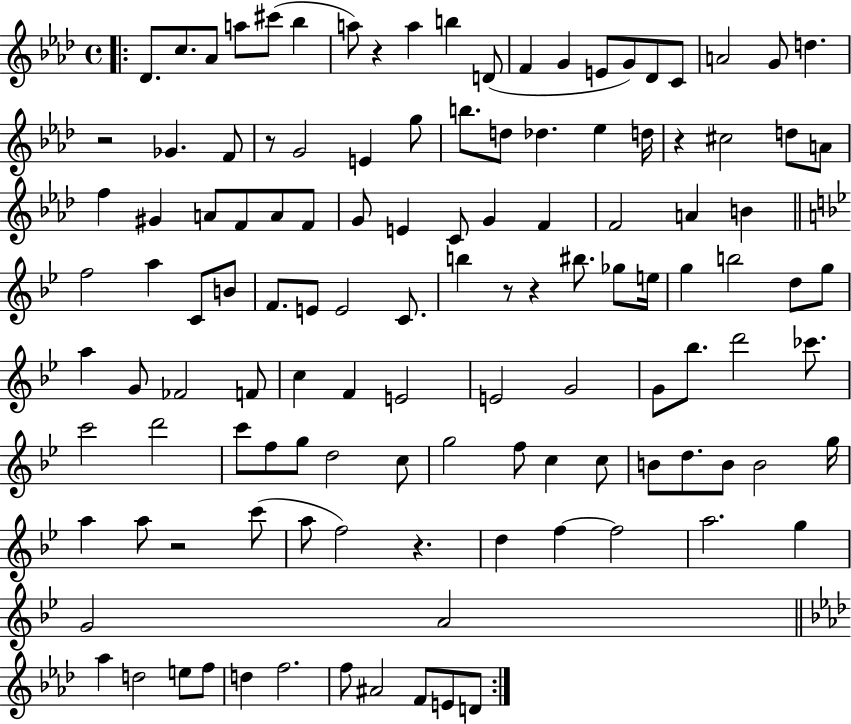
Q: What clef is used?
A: treble